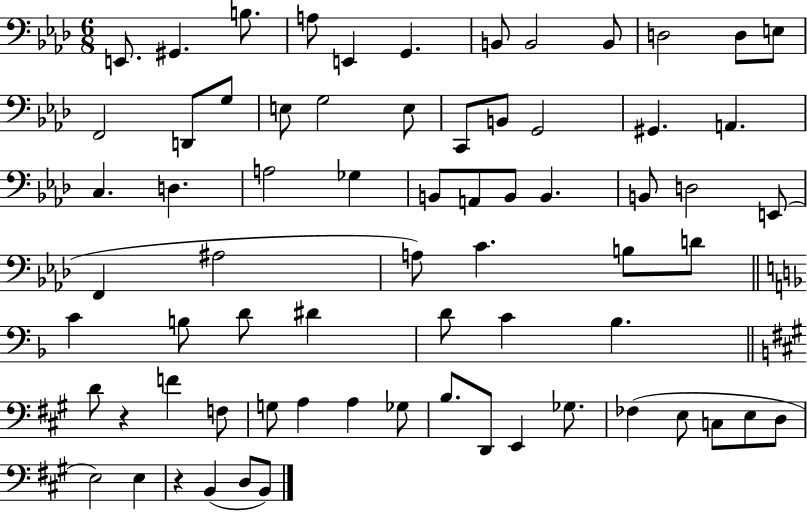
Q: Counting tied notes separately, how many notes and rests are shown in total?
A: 70